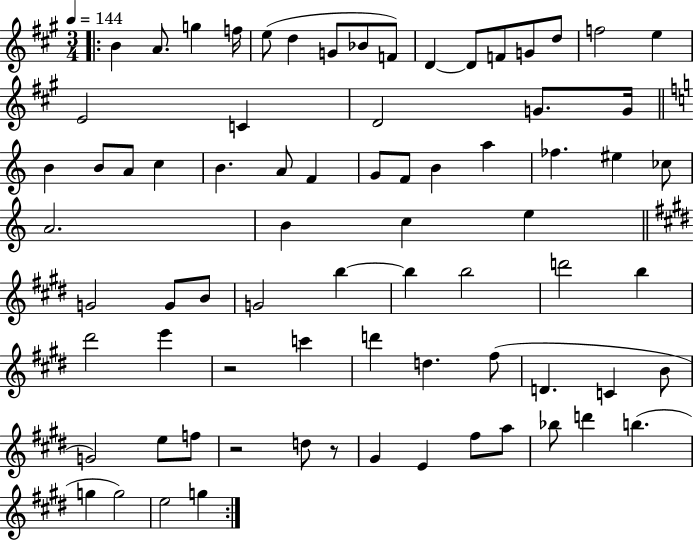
{
  \clef treble
  \numericTimeSignature
  \time 3/4
  \key a \major
  \tempo 4 = 144
  \repeat volta 2 { \bar ".|:" b'4 a'8. g''4 f''16 | e''8( d''4 g'8 bes'8 f'8) | d'4~ d'8 f'8 g'8 d''8 | f''2 e''4 | \break e'2 c'4 | d'2 g'8. g'16 | \bar "||" \break \key a \minor b'4 b'8 a'8 c''4 | b'4. a'8 f'4 | g'8 f'8 b'4 a''4 | fes''4. eis''4 ces''8 | \break a'2. | b'4 c''4 e''4 | \bar "||" \break \key e \major g'2 g'8 b'8 | g'2 b''4~ | b''4 b''2 | d'''2 b''4 | \break dis'''2 e'''4 | r2 c'''4 | d'''4 d''4. fis''8( | d'4. c'4 b'8 | \break g'2) e''8 f''8 | r2 d''8 r8 | gis'4 e'4 fis''8 a''8 | bes''8 d'''4 b''4.( | \break g''4 g''2) | e''2 g''4 | }
}